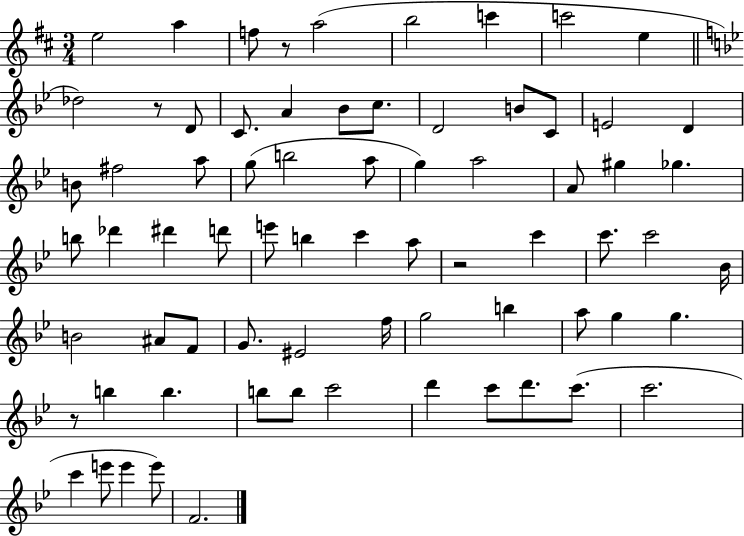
X:1
T:
M:3/4
L:1/8
K:D
e4 a2 | =f z (a4 | b4 =c'2 | =c'4 e2 ||
K:Gm
_d4) z =D | C3/2 A2 B c3/2 | D4 =B C | =E4 D2 |
=B ^f4 a | (g =b4 a | g2) a4 | A ^g2 _g3 |
=b _d'2 ^d'2 =d' | =e' =b2 c'2 a | z4 c'2 | c'3/2 c'4 B/2 |
=B4 ^A F | G3/2 ^E4 f/2 | g4 =b2 | a g2 g3 |
z =b2 =b3 | =b =b c'4 | d'2 c' d'3/2 (c'3/2 | c'6 |
c'2 =e' =e'2 =e') | F6 |]